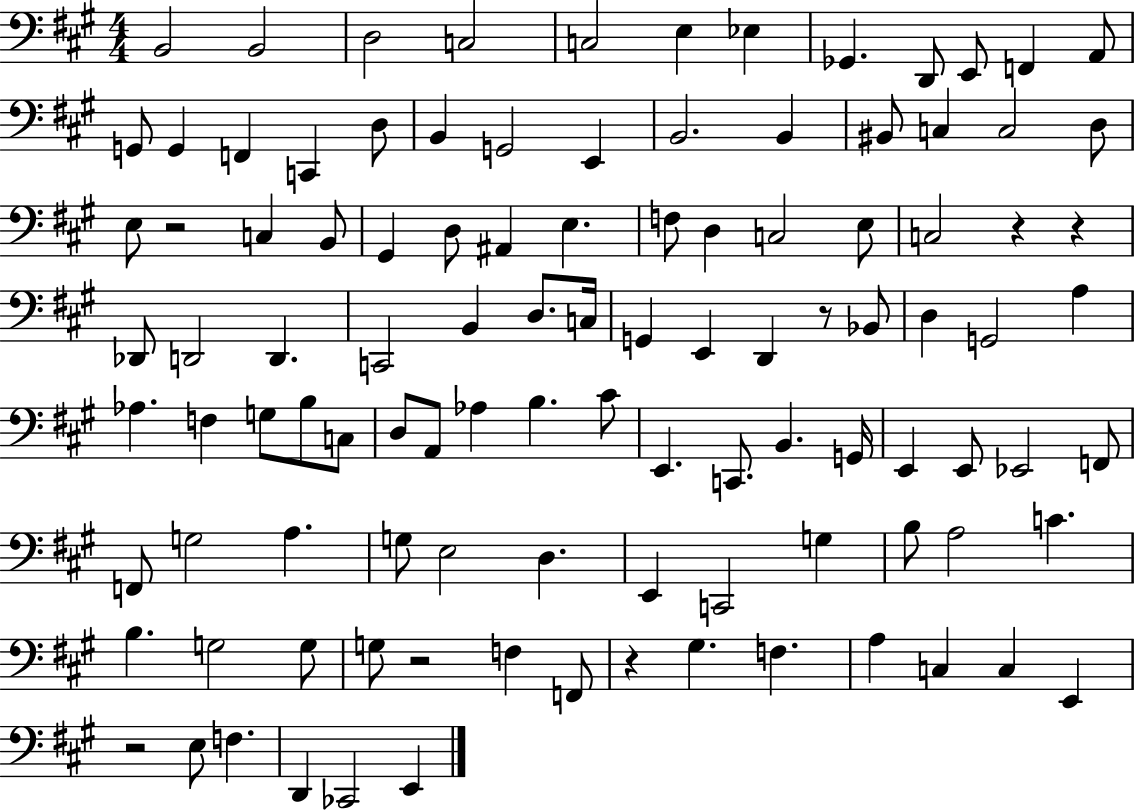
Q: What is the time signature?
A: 4/4